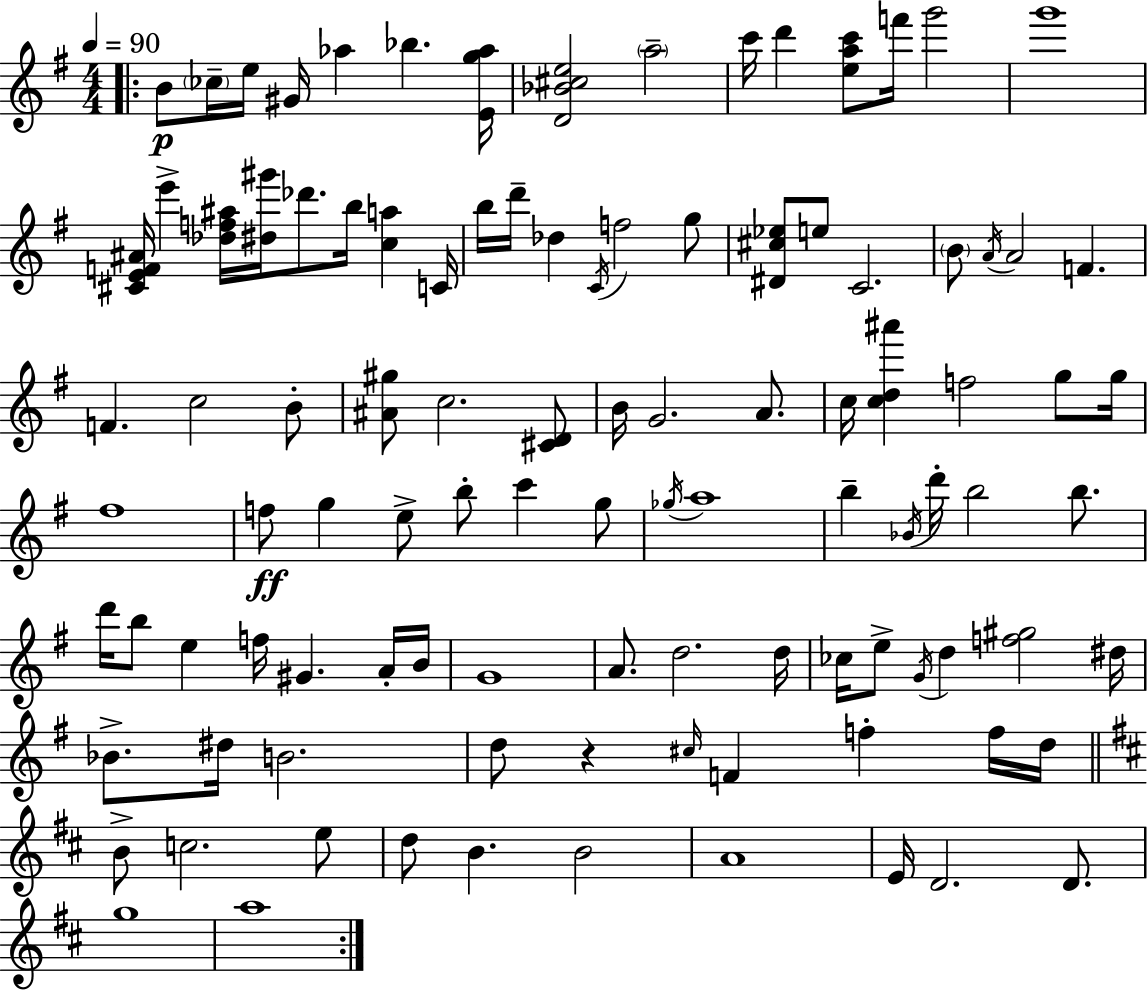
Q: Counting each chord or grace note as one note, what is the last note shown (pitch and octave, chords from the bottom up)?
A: A5